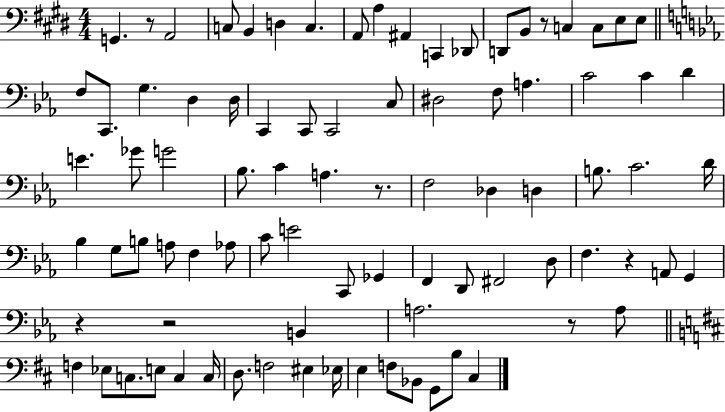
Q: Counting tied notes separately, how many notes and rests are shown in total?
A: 87